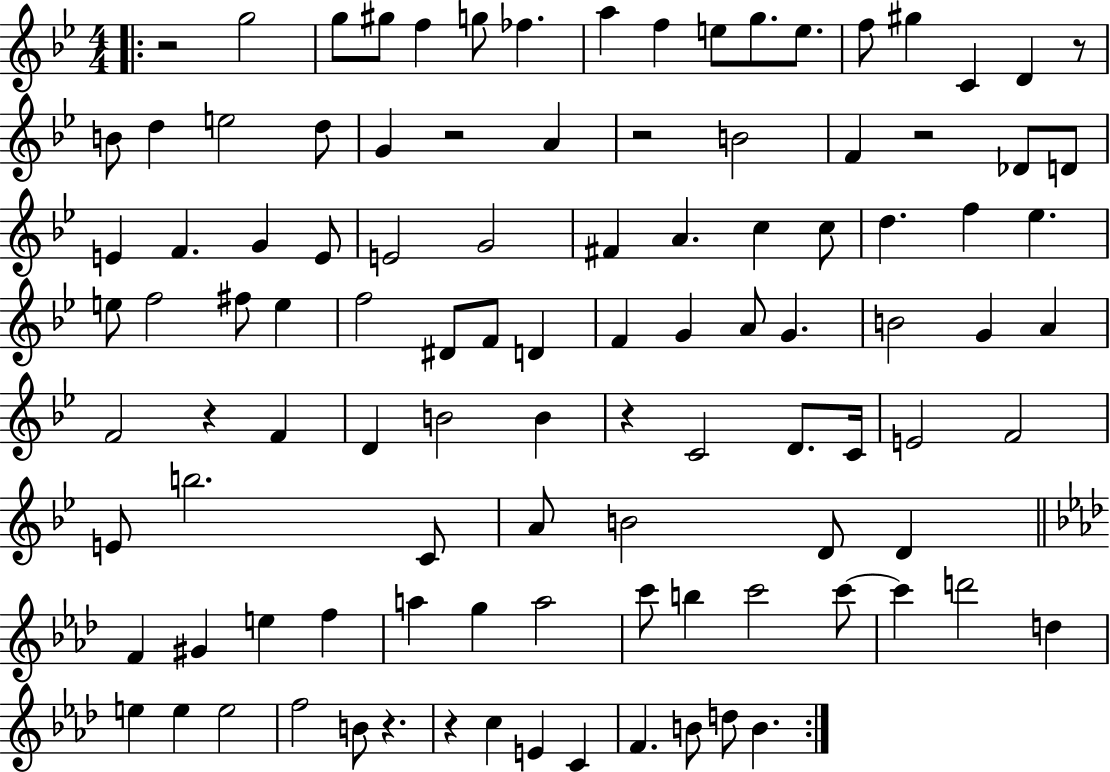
R/h G5/h G5/e G#5/e F5/q G5/e Fb5/q. A5/q F5/q E5/e G5/e. E5/e. F5/e G#5/q C4/q D4/q R/e B4/e D5/q E5/h D5/e G4/q R/h A4/q R/h B4/h F4/q R/h Db4/e D4/e E4/q F4/q. G4/q E4/e E4/h G4/h F#4/q A4/q. C5/q C5/e D5/q. F5/q Eb5/q. E5/e F5/h F#5/e E5/q F5/h D#4/e F4/e D4/q F4/q G4/q A4/e G4/q. B4/h G4/q A4/q F4/h R/q F4/q D4/q B4/h B4/q R/q C4/h D4/e. C4/s E4/h F4/h E4/e B5/h. C4/e A4/e B4/h D4/e D4/q F4/q G#4/q E5/q F5/q A5/q G5/q A5/h C6/e B5/q C6/h C6/e C6/q D6/h D5/q E5/q E5/q E5/h F5/h B4/e R/q. R/q C5/q E4/q C4/q F4/q. B4/e D5/e B4/q.